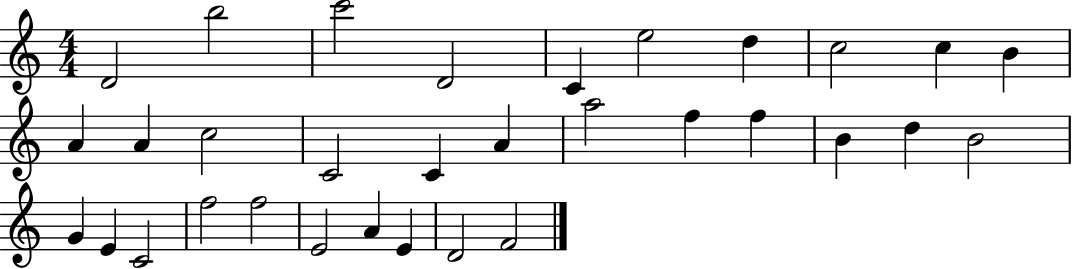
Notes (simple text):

D4/h B5/h C6/h D4/h C4/q E5/h D5/q C5/h C5/q B4/q A4/q A4/q C5/h C4/h C4/q A4/q A5/h F5/q F5/q B4/q D5/q B4/h G4/q E4/q C4/h F5/h F5/h E4/h A4/q E4/q D4/h F4/h